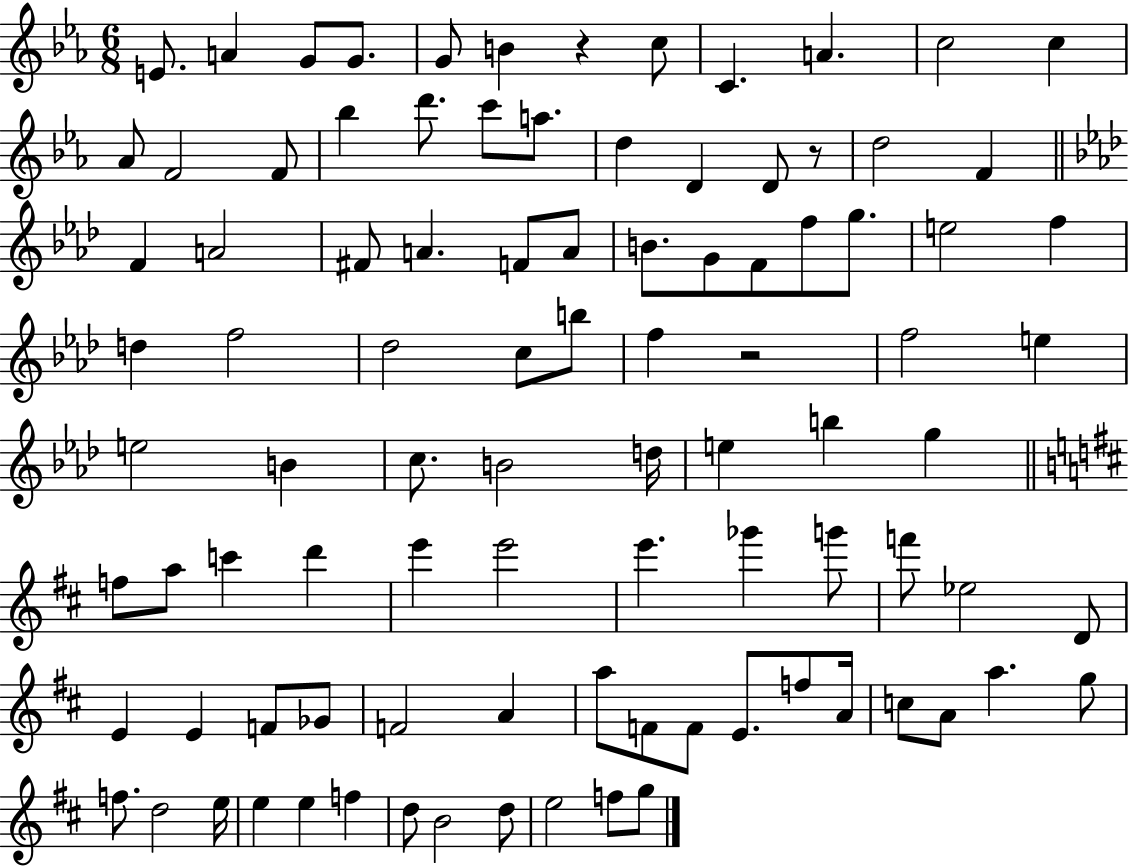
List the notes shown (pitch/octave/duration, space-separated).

E4/e. A4/q G4/e G4/e. G4/e B4/q R/q C5/e C4/q. A4/q. C5/h C5/q Ab4/e F4/h F4/e Bb5/q D6/e. C6/e A5/e. D5/q D4/q D4/e R/e D5/h F4/q F4/q A4/h F#4/e A4/q. F4/e A4/e B4/e. G4/e F4/e F5/e G5/e. E5/h F5/q D5/q F5/h Db5/h C5/e B5/e F5/q R/h F5/h E5/q E5/h B4/q C5/e. B4/h D5/s E5/q B5/q G5/q F5/e A5/e C6/q D6/q E6/q E6/h E6/q. Gb6/q G6/e F6/e Eb5/h D4/e E4/q E4/q F4/e Gb4/e F4/h A4/q A5/e F4/e F4/e E4/e. F5/e A4/s C5/e A4/e A5/q. G5/e F5/e. D5/h E5/s E5/q E5/q F5/q D5/e B4/h D5/e E5/h F5/e G5/e